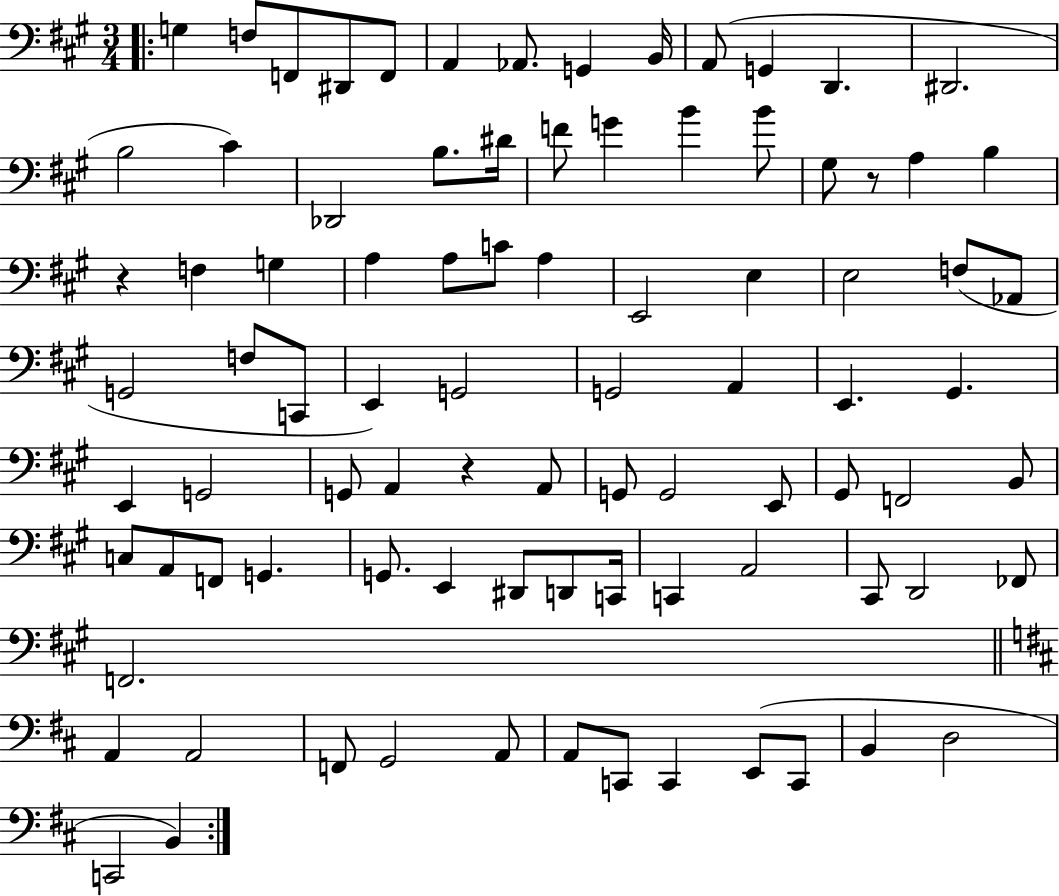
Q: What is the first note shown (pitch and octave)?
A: G3